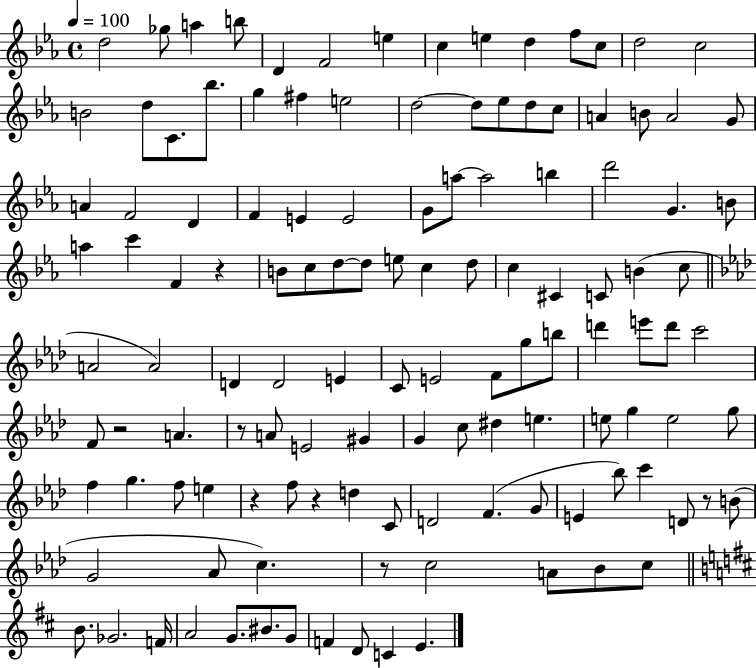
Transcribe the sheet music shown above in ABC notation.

X:1
T:
M:C
L:1/8
Q:1/4=100
K:Eb
d4 _g =a2 =b | D2 F4 =e2 | c2 =e2 d2 f c | d4 c4 |
=B4 d C3/2 _b3/2 | g2 ^f2 =e4 | d4- d e d c | =A2 =B =A4 G |
=A2 F4 D2 | F2 =E2 =E4 | G =a- =a4 =b2 | d'4 G3 =B |
=a2 c'2 F2 z2 | =B c d- d =e c2 d | c2 ^C2 =C (=B2 =c ||
K:Ab
=A4 =A4) | =D2 =D4 =E2 | C =E4 F g =b | =d'2 =e' =d' c'4 |
F z4 =A3 | z =A =E4 ^G2 | G2 c ^d2 =e3 | =e g2 =e4 g |
f2 g3 f =e2 | z2 f z2 =d2 C | =D4 (F3 G | =E2 b) c'2 =D z (=B |
G4 A c3) | z c4 =A B c ||
K:D
B3/2 _G6 =F/2 | A4 G3/2 ^B3/2 G | =F2 D =C2 E3 |]